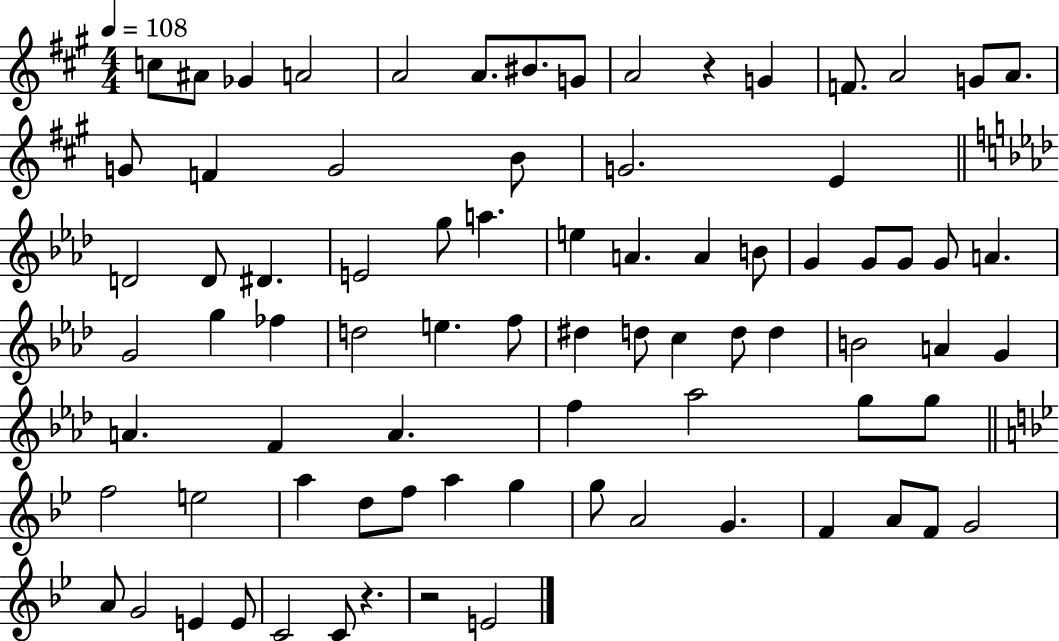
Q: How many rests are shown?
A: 3